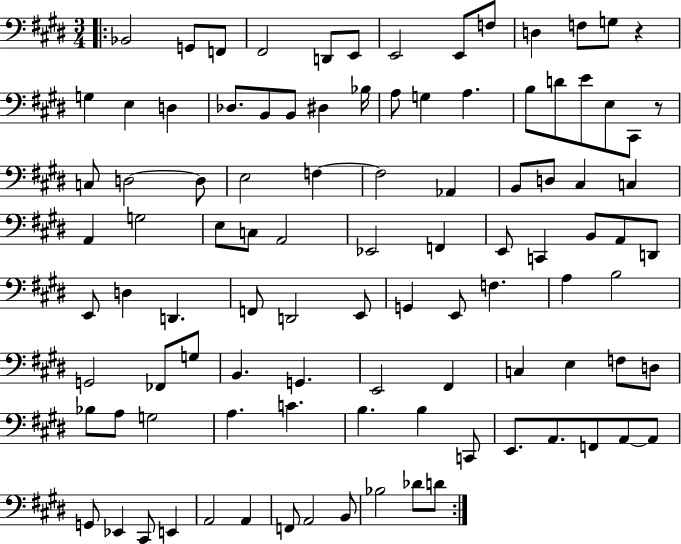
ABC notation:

X:1
T:
M:3/4
L:1/8
K:E clef=bass
|: _B,,4 =G,, =F,, | F,,4 =D,, E,, | E,,4 E,, =F, | =D,2 =F, =G, z2 |
=G,2 E,2 =D,2 | _D,3/2 B,, B,, ^D,2 _B,/2 | A, =G,2 A,3 | B, =D E E, C,, z |
=C, =D,4- =D, | E,4 =F,2- | =F,4 _A,,2 | B,, =D, C,2 =C,2 |
A,,2 =G,4 | E, =C, A,,4 | _E,,4 =F,,2 | E,, =C,,2 B,, A,, =D,, |
E,, =D,2 =D,,3 | =F,, =D,,4 E,, | =G,,2 E,, =F,3 | A,2 B,4 |
=G,,4 _F,, =G, | B,,3 =G,,3 | E,,4 F,,2 | =C,2 E,2 =F, =D, |
_B, A, =G,4 | A,3 =C3 | B,3 B,2 =C,, | E,,3/2 A,,3/2 =F,, A,,- A,, |
=G,, _E,,2 C,, =E,,2 | A,,4 A,,2 | =F,, A,,4 B,, | _B,4 _D =D :|